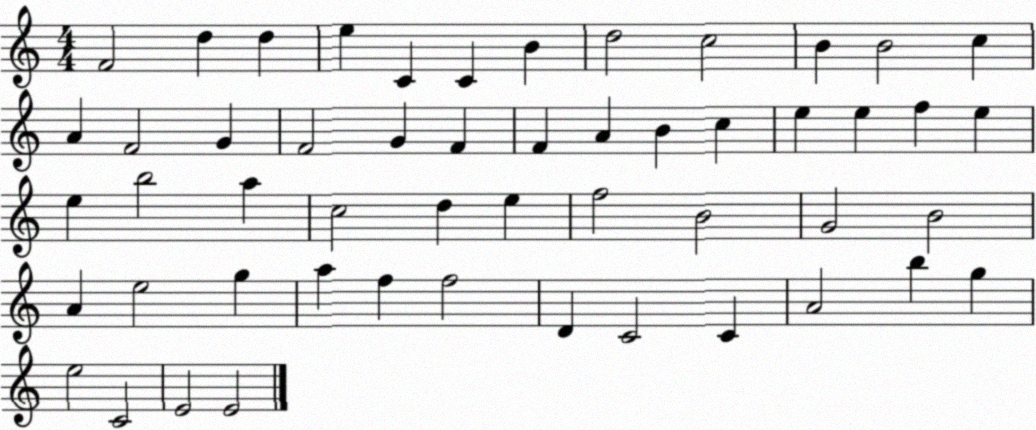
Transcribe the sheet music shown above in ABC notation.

X:1
T:
M:4/4
L:1/8
K:C
F4 d2 d2 | e2 C2 C2 B2 | d4 c4 | B2 B4 c2 |
A2 F4 G2 | F4 G2 F2 | F2 A2 B2 c2 | e2 e2 f2 e2 |
e2 b4 a2 | c4 d2 e2 | f4 B4 | G4 B4 |
A2 e4 g2 | a2 f2 f4 | D2 C4 C2 | A4 b2 g2 |
e4 C4 | E4 E4 |]